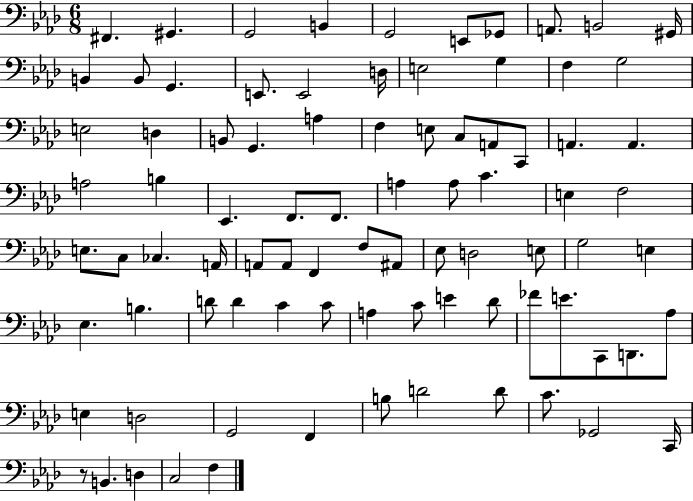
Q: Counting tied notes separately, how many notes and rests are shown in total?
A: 86